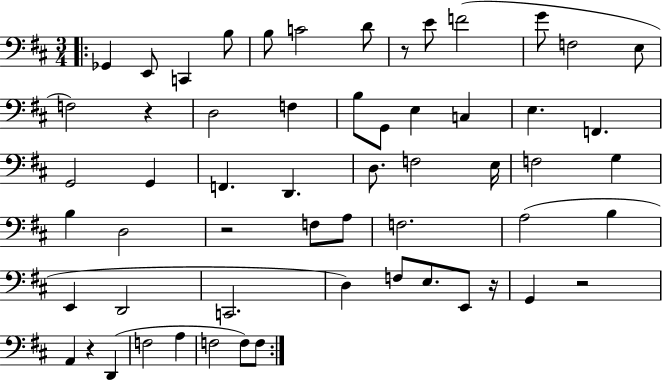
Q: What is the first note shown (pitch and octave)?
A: Gb2